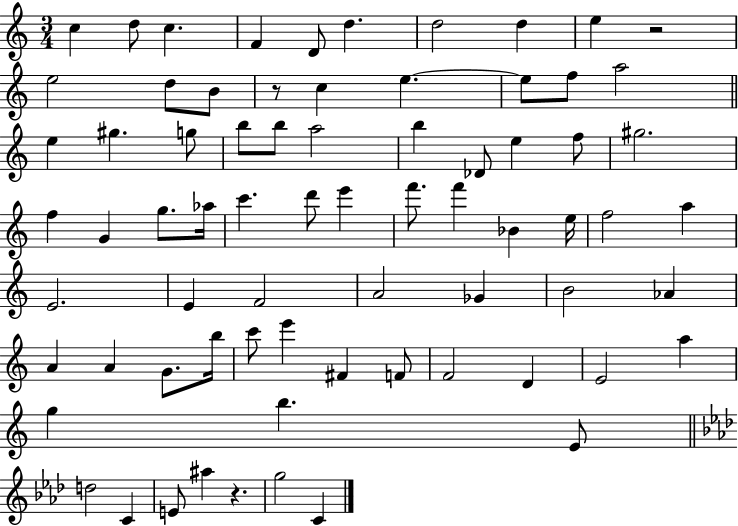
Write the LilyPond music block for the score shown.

{
  \clef treble
  \numericTimeSignature
  \time 3/4
  \key c \major
  c''4 d''8 c''4. | f'4 d'8 d''4. | d''2 d''4 | e''4 r2 | \break e''2 d''8 b'8 | r8 c''4 e''4.~ | e''8 f''8 a''2 | \bar "||" \break \key c \major e''4 gis''4. g''8 | b''8 b''8 a''2 | b''4 des'8 e''4 f''8 | gis''2. | \break f''4 g'4 g''8. aes''16 | c'''4. d'''8 e'''4 | f'''8. f'''4 bes'4 e''16 | f''2 a''4 | \break e'2. | e'4 f'2 | a'2 ges'4 | b'2 aes'4 | \break a'4 a'4 g'8. b''16 | c'''8 e'''4 fis'4 f'8 | f'2 d'4 | e'2 a''4 | \break g''4 b''4. e'8 | \bar "||" \break \key aes \major d''2 c'4 | e'8 ais''4 r4. | g''2 c'4 | \bar "|."
}